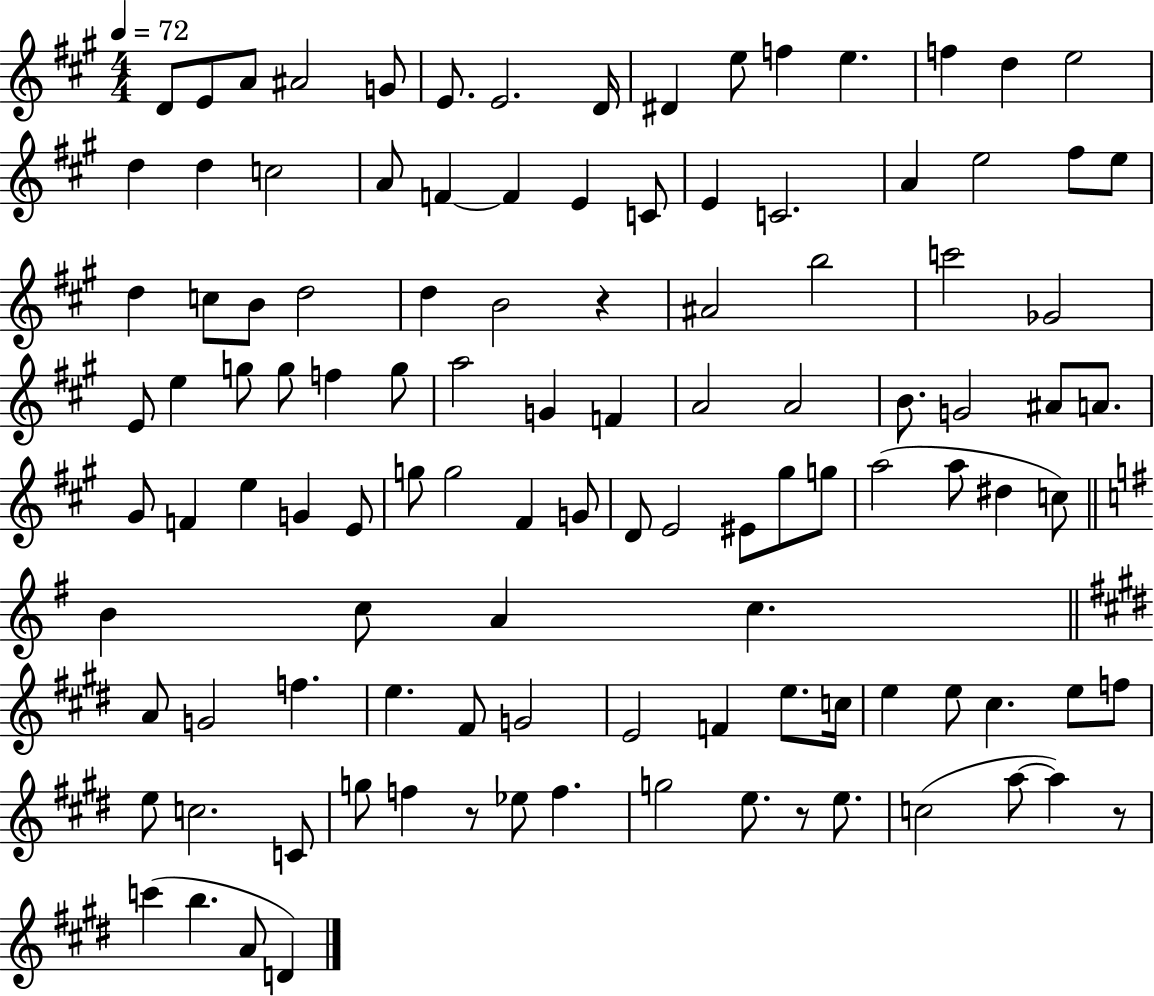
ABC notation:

X:1
T:
M:4/4
L:1/8
Q:1/4=72
K:A
D E A ^A4 =G | E3/2 E6 D/2 | ^D2 e =f2 e3 | =f2 d2 e4 |
d2 d2 =c4 | A =F2- =F2 E2 =C | E2 =C6 | A2 e4 f e |
d2 =c B d4 | d2 B4 z2 | ^A4 b4 | =c'4 _G4 |
E e2 =g =g =f2 =g | a4 =G2 =F2 | A4 A4 | B3/2 =G4 ^A =A3/2 |
G =F2 e2 =G2 E | =g =g4 F2 =G | D E4 ^E g =g | (a4 a ^d2 =c) ||
K:Em
B2 c A2 c3 ||
K:E
A =G4 =f3 | e3 F =G4 | E4 =F2 e3/2 =c/2 | e2 e c3 e =f |
e =c6 =C | =g =f2 z _e =f3 | =g4 e3/2 z e3/2 | (=c4 a- a2) z |
(=c'2 b3 A =D2) |]